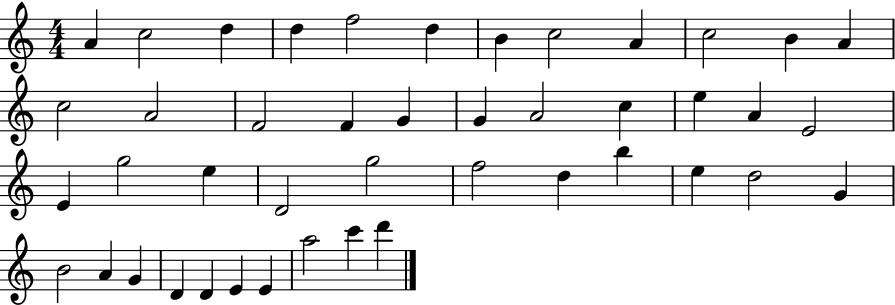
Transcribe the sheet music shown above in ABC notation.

X:1
T:
M:4/4
L:1/8
K:C
A2 c4 d2 | d2 f4 d2 | B2 c4 A2 | c4 B2 A2 |
c4 A4 | F4 F2 G2 | G2 A4 c2 | e2 A2 E4 |
E2 g4 e2 | D4 g4 | f4 d2 b2 | e2 d4 G2 |
B4 A2 G2 | D2 D2 E2 E2 | a4 c'2 d'2 |]